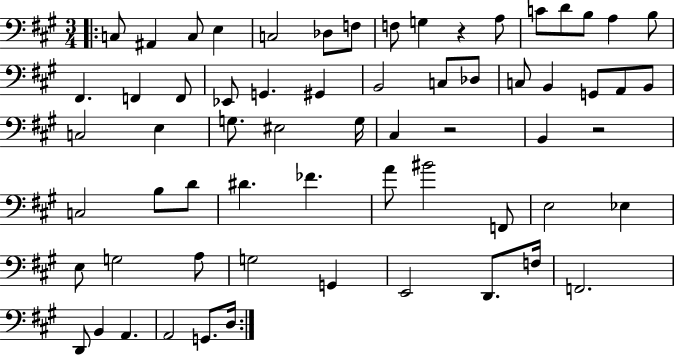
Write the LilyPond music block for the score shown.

{
  \clef bass
  \numericTimeSignature
  \time 3/4
  \key a \major
  \repeat volta 2 { \bar ".|:" c8 ais,4 c8 e4 | c2 des8 f8 | f8 g4 r4 a8 | c'8 d'8 b8 a4 b8 | \break fis,4. f,4 f,8 | ees,8 g,4. gis,4 | b,2 c8 des8 | c8 b,4 g,8 a,8 b,8 | \break c2 e4 | g8. eis2 g16 | cis4 r2 | b,4 r2 | \break c2 b8 d'8 | dis'4. fes'4. | a'8 bis'2 f,8 | e2 ees4 | \break e8 g2 a8 | g2 g,4 | e,2 d,8. f16 | f,2. | \break d,8 b,4 a,4. | a,2 g,8. d16 | }
}